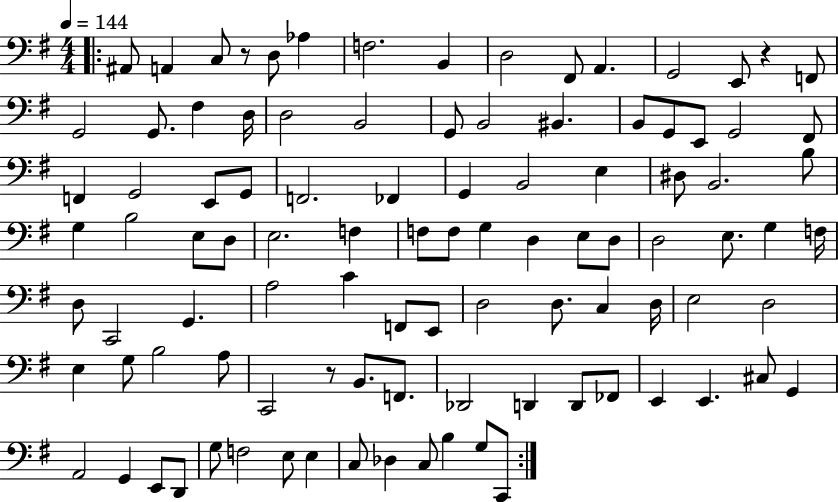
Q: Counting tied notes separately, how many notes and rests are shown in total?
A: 100